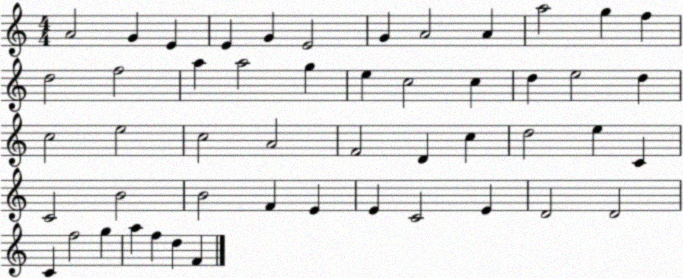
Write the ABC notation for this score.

X:1
T:
M:4/4
L:1/8
K:C
A4 G2 E2 | E2 G2 E4 | G2 A4 A2 | a4 g2 f2 |
d4 f4 | a2 a4 g2 | e2 c4 c2 | d2 e4 d2 |
c4 e4 | c4 A4 | F4 D2 c2 | d4 e2 C2 |
C4 B4 | B4 F2 E2 | E2 C4 E2 | D4 D4 |
C2 f4 g2 | a2 f2 d2 F2 |]